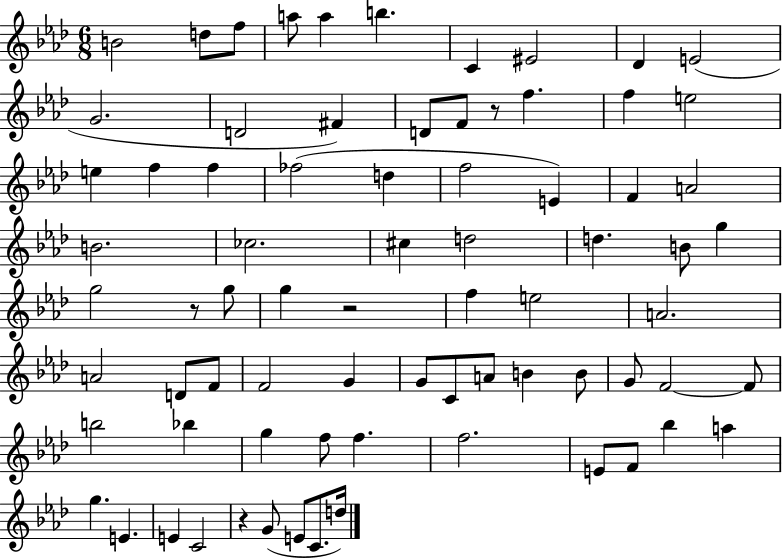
B4/h D5/e F5/e A5/e A5/q B5/q. C4/q E#4/h Db4/q E4/h G4/h. D4/h F#4/q D4/e F4/e R/e F5/q. F5/q E5/h E5/q F5/q F5/q Fb5/h D5/q F5/h E4/q F4/q A4/h B4/h. Cb5/h. C#5/q D5/h D5/q. B4/e G5/q G5/h R/e G5/e G5/q R/h F5/q E5/h A4/h. A4/h D4/e F4/e F4/h G4/q G4/e C4/e A4/e B4/q B4/e G4/e F4/h F4/e B5/h Bb5/q G5/q F5/e F5/q. F5/h. E4/e F4/e Bb5/q A5/q G5/q. E4/q. E4/q C4/h R/q G4/e E4/e C4/e. D5/s